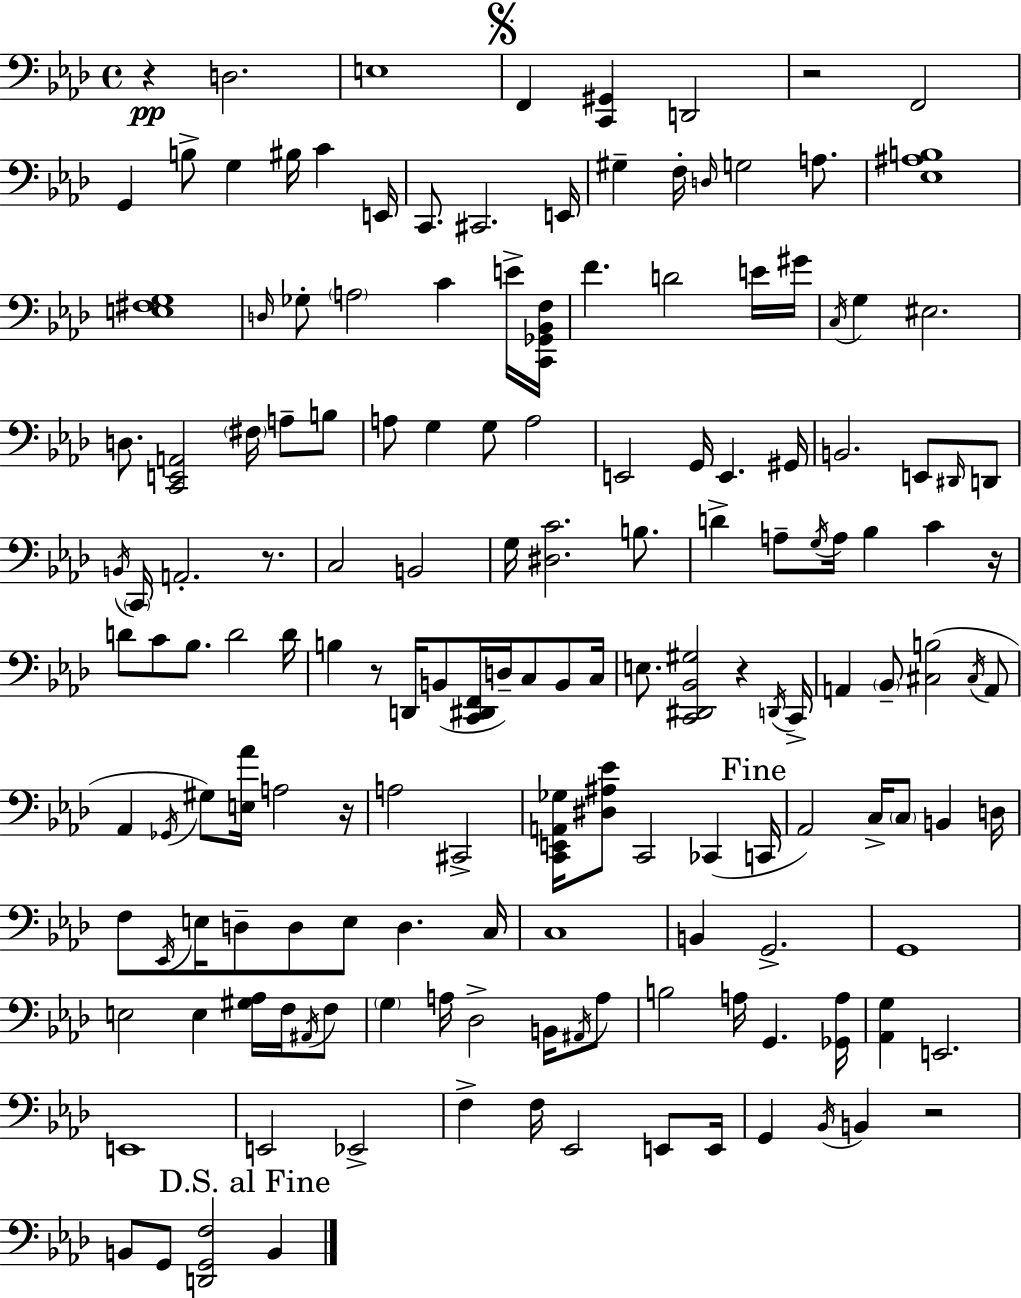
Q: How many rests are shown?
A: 8